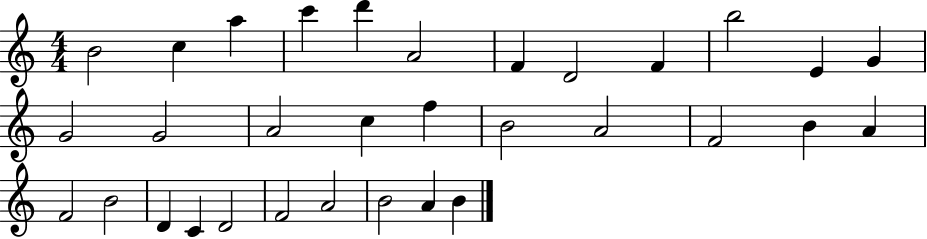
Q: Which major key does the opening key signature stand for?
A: C major